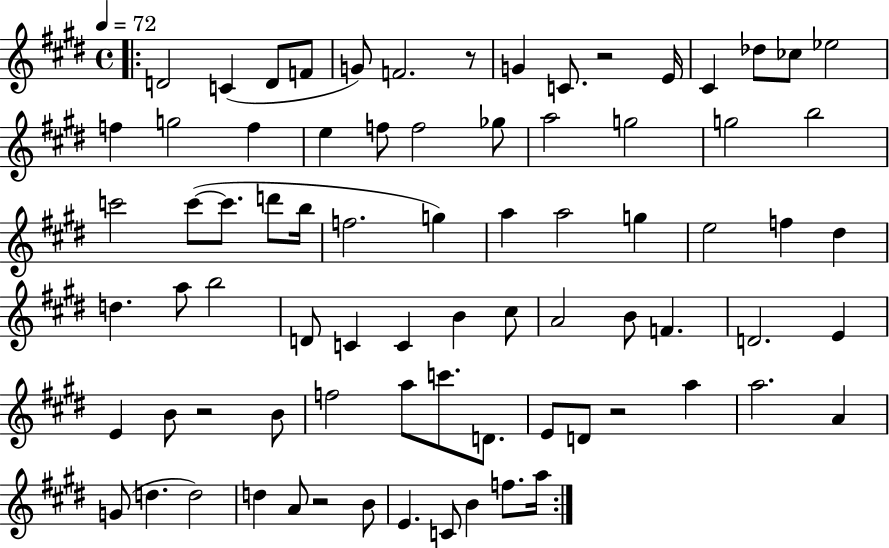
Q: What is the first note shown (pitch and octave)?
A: D4